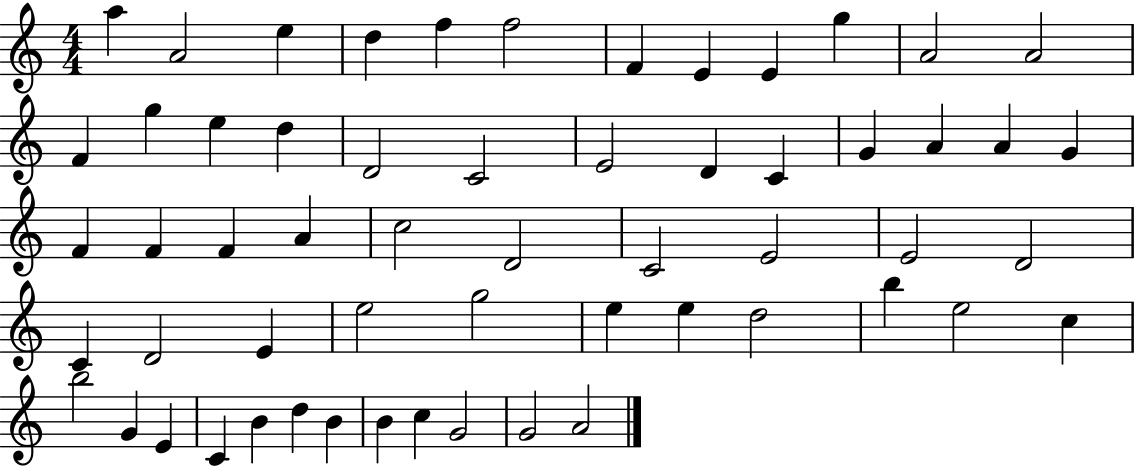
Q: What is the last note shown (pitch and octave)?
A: A4